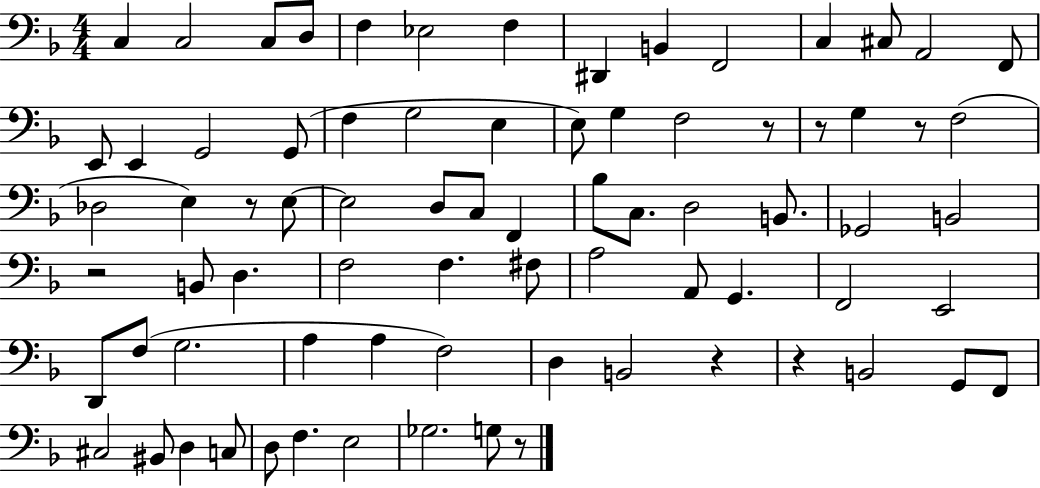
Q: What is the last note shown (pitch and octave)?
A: G3